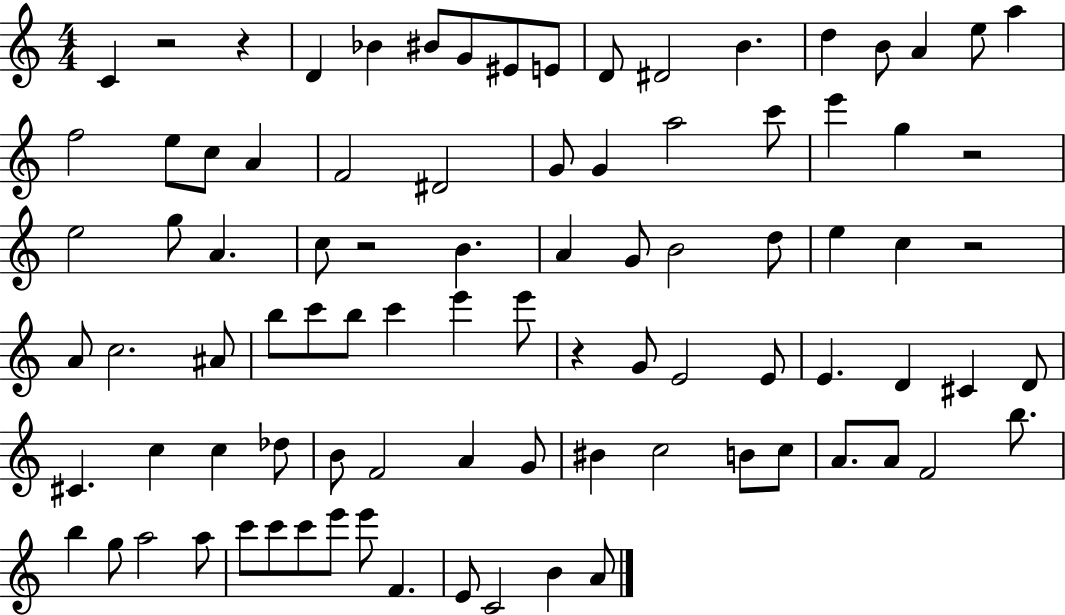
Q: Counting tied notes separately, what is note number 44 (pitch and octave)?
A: B5